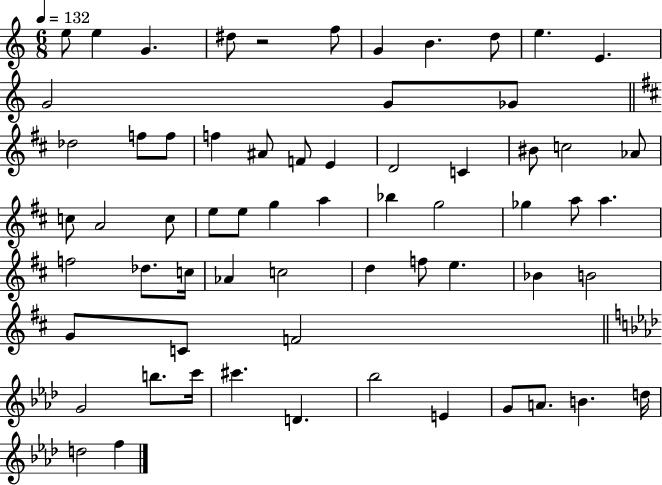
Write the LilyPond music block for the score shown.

{
  \clef treble
  \numericTimeSignature
  \time 6/8
  \key c \major
  \tempo 4 = 132
  e''8 e''4 g'4. | dis''8 r2 f''8 | g'4 b'4. d''8 | e''4. e'4. | \break g'2 g'8 ges'8 | \bar "||" \break \key d \major des''2 f''8 f''8 | f''4 ais'8 f'8 e'4 | d'2 c'4 | bis'8 c''2 aes'8 | \break c''8 a'2 c''8 | e''8 e''8 g''4 a''4 | bes''4 g''2 | ges''4 a''8 a''4. | \break f''2 des''8. c''16 | aes'4 c''2 | d''4 f''8 e''4. | bes'4 b'2 | \break g'8 c'8 f'2 | \bar "||" \break \key aes \major g'2 b''8. c'''16 | cis'''4. d'4. | bes''2 e'4 | g'8 a'8. b'4. d''16 | \break d''2 f''4 | \bar "|."
}